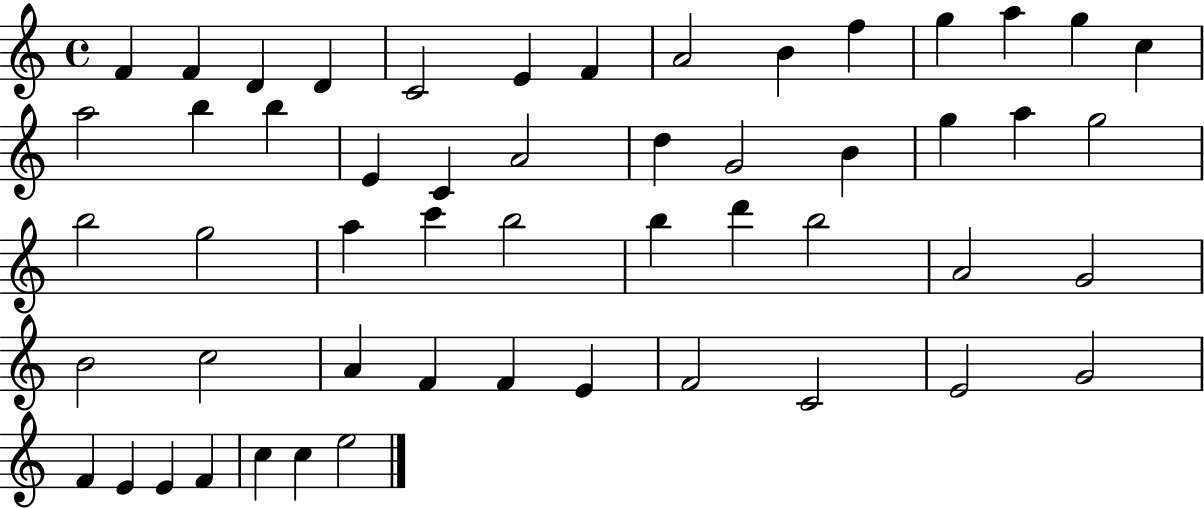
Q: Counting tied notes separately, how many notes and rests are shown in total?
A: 53